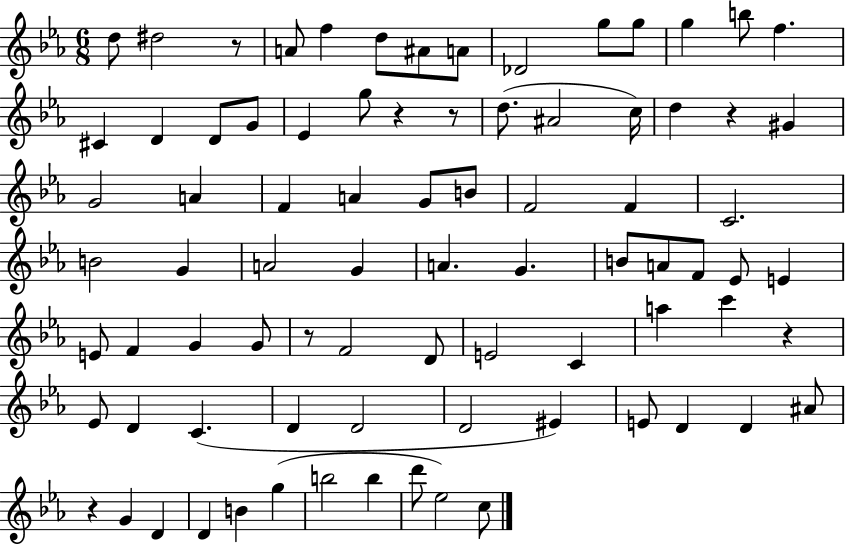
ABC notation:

X:1
T:
M:6/8
L:1/8
K:Eb
d ^d4 z | =A f2 d ^A =A | _D4 g g | g2 =b f3 |
^C2 D2 D G | E2 g z2 z | (d3/2 ^A4 c/2) | d2 z2 ^G2 |
G4 =A2 | F2 =A2 G =B | F4 F2 | C6 |
=B4 G2 | =A4 G2 | =A3 G3 | =B =A F E =E2 |
=E F2 G2 G | z F4 D | =E4 C2 | =a2 c'2 z2 |
E D2 (C3 | D2 D4 | D4 ^E2) | =E D2 D2 ^A |
z2 G2 D2 | D2 =B2 (g2 | =b4 =b2 | d' e4) c |]